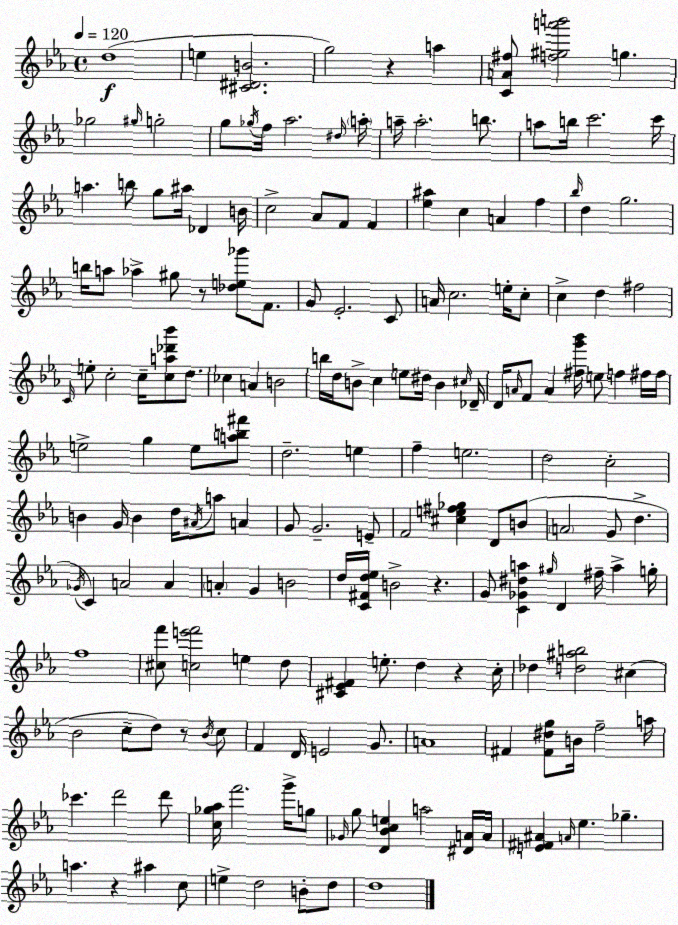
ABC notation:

X:1
T:
M:C
L:1/8
Q:1/4=120
K:Cm
(!f!d8 | =e2 [^C^D=B]6 | g4) z2 =a2 | [C=A^f] [=f^g=a'=b']4 =g3 |
_g4 {^g/2} .=g4 | g {/_g/2} f/2 a6 {^d/2} .=a/2 | !tenuto!=a/2 .=a6 =b3/2 | =a =b/2 c'6 c'/2 |
=a3 =b g ^a/2 _D2 =B/2 | !accent!c4 A F F2 | [e^a]2 c2 =A2 f2 | {b/2} d2 g6 |
=b/2 =a !accent!_a2 ^g z [_d=e_g'] F3/2 | G .E6 C | =A/2 c6 .=e/2 .c | !accent!c2 d2 ^f4 |
{C/2} .=e .c4 !tenuto!c/2 [c=a_d'b'] =d3/2 | _c2 =A2 =B4 | =b/2 d/2 !accent!=B c2 =e ^d/2 =B2 {^c/2} !tenuto!_D/2 | D/2 {=A/2} F =A2 [^fg'b']/2 =e =f2 ^f/2 ^f/2 |
!accent!=e4 g2 =e [=a=b^f'] | !tenuto!d6 =e2 | !tenuto!f2 =e6 | d4 .c4 |
=B2 G/2 =B2 d/2 {/^A/2} =a =A2 | G !tenuto!G6 !tenuto!=E | F4 [^c=e^f_g]2 D (=B | =A4 G !accent!d3 |
{/_G/2} C2) =A4 =A2 | .=A2 G2 =B4 | d/2 [C^Fde]/2 !accent!=B4 z3 | G [C_G^d=a]2 {^g/2} =D2 !tenuto!^f/2 !accent!=a2 .=g/2 |
f8 | [^cf'] [=c=e'f']4 =e2 d | [^CE^F]2 .=e3/2 d2 z2 .=c/2 | _d2 [=d^a=b]4 (^c2 |
B4 !tenuto!c d) z {/B/2} c | F2 D/2 =E4 G3/2 | =A8 | ^F2 [^F^dg] =B/2 !tenuto!=f4 =a/2 |
_c'3 d'4 d' | [c_ga]/2 f'6 !accent!=g'/2 =g | {_G/2} =g [DBc=e]2 =a4 [^D=A]/2 =A/2 | [=E^F^A]2 {=A/2} _e3 !tenuto!_g3 |
=a3 z2 ^a2 c | !accent!=e2 d4 .=B d | d8 |]